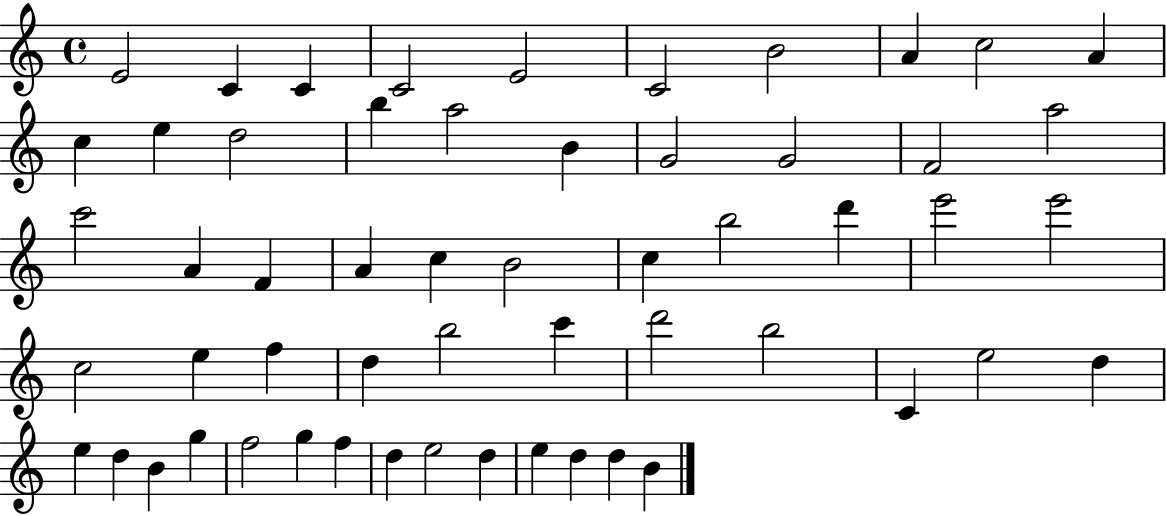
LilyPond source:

{
  \clef treble
  \time 4/4
  \defaultTimeSignature
  \key c \major
  e'2 c'4 c'4 | c'2 e'2 | c'2 b'2 | a'4 c''2 a'4 | \break c''4 e''4 d''2 | b''4 a''2 b'4 | g'2 g'2 | f'2 a''2 | \break c'''2 a'4 f'4 | a'4 c''4 b'2 | c''4 b''2 d'''4 | e'''2 e'''2 | \break c''2 e''4 f''4 | d''4 b''2 c'''4 | d'''2 b''2 | c'4 e''2 d''4 | \break e''4 d''4 b'4 g''4 | f''2 g''4 f''4 | d''4 e''2 d''4 | e''4 d''4 d''4 b'4 | \break \bar "|."
}